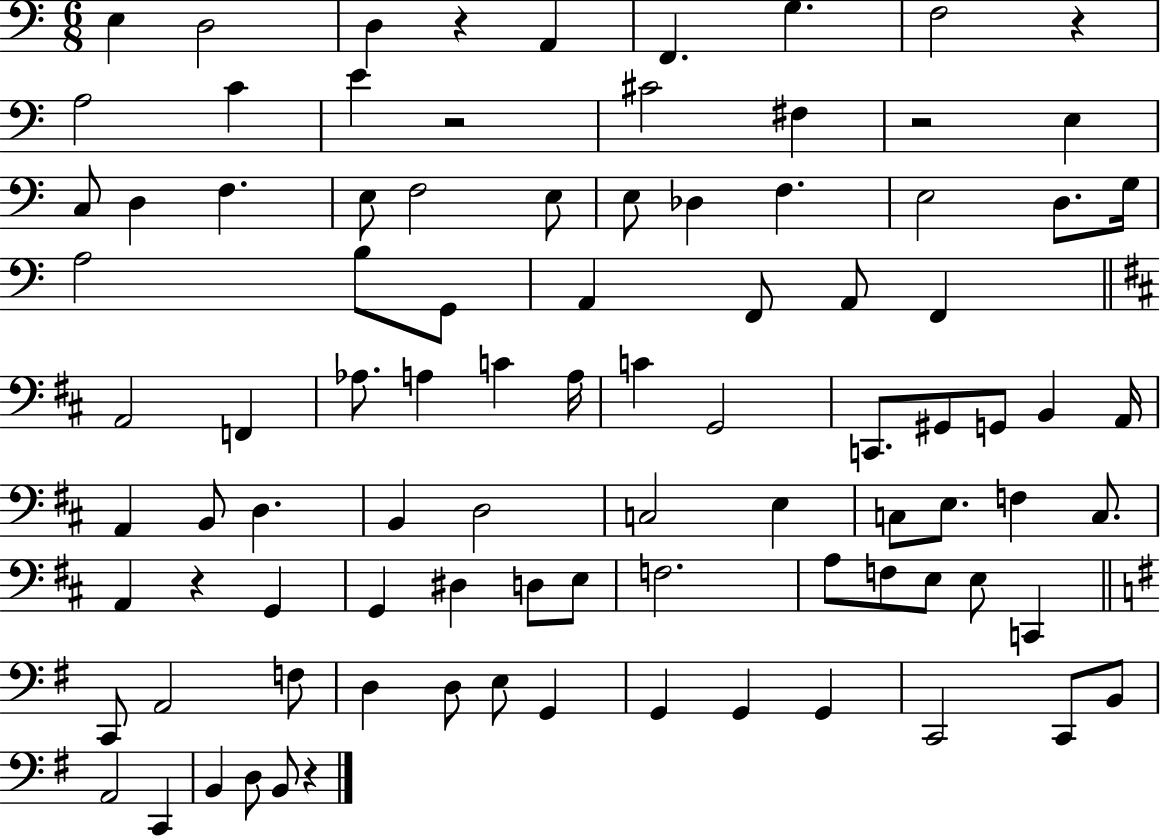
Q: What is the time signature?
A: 6/8